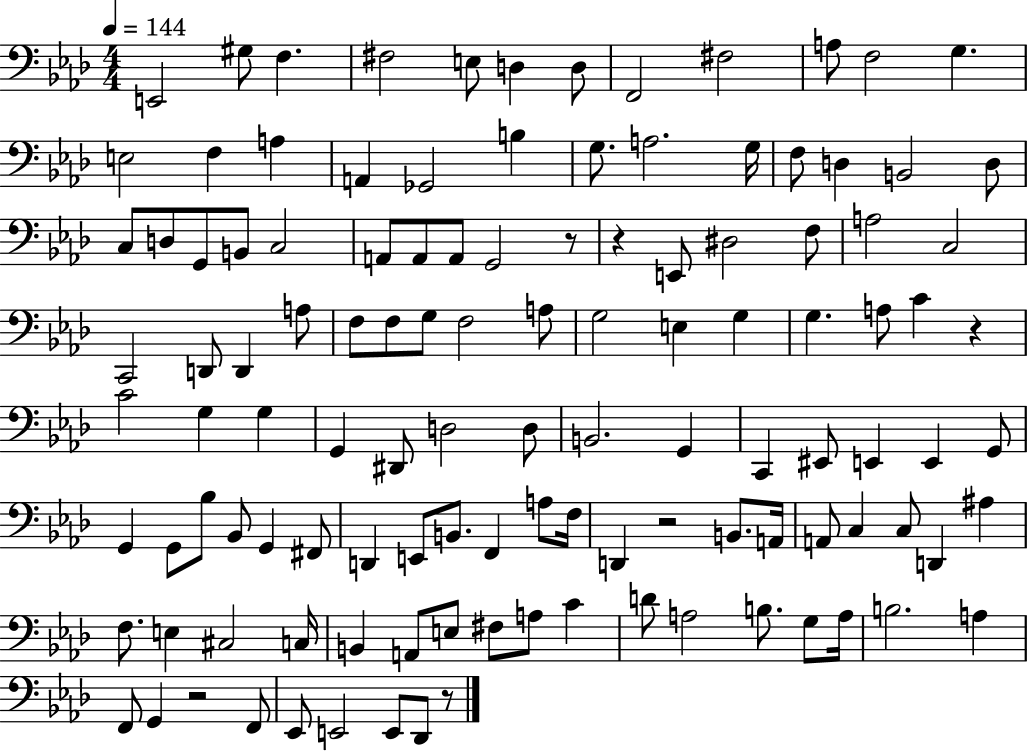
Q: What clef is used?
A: bass